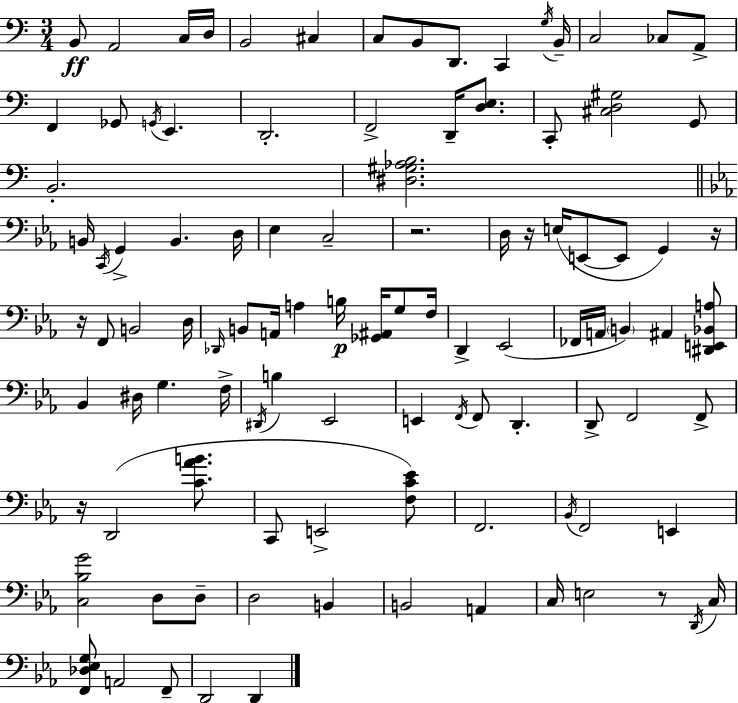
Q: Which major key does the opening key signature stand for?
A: C major